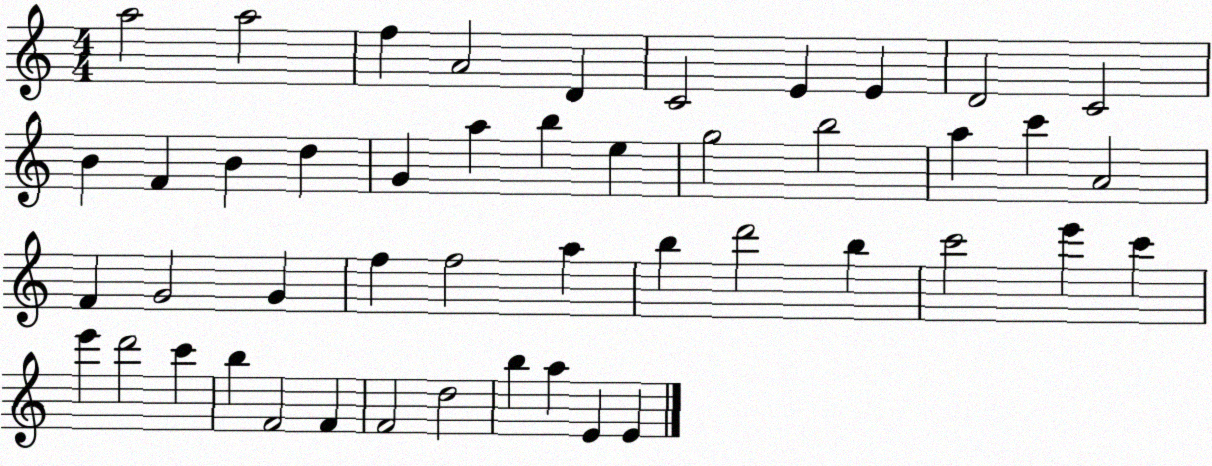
X:1
T:
M:4/4
L:1/8
K:C
a4 a4 | f2 A4 D2 | C4 E2 E2 | D4 C4 |
B2 F2 B2 d2 | G2 a2 b2 e2 | g4 b4 | a2 c'2 A4 |
F2 G4 G2 | f2 f4 a2 | b2 d'4 b2 | c'4 e'2 c'2 |
e'2 d'4 c'2 | b2 F4 F2 | F4 d4 | b2 a2 E2 E2 |]